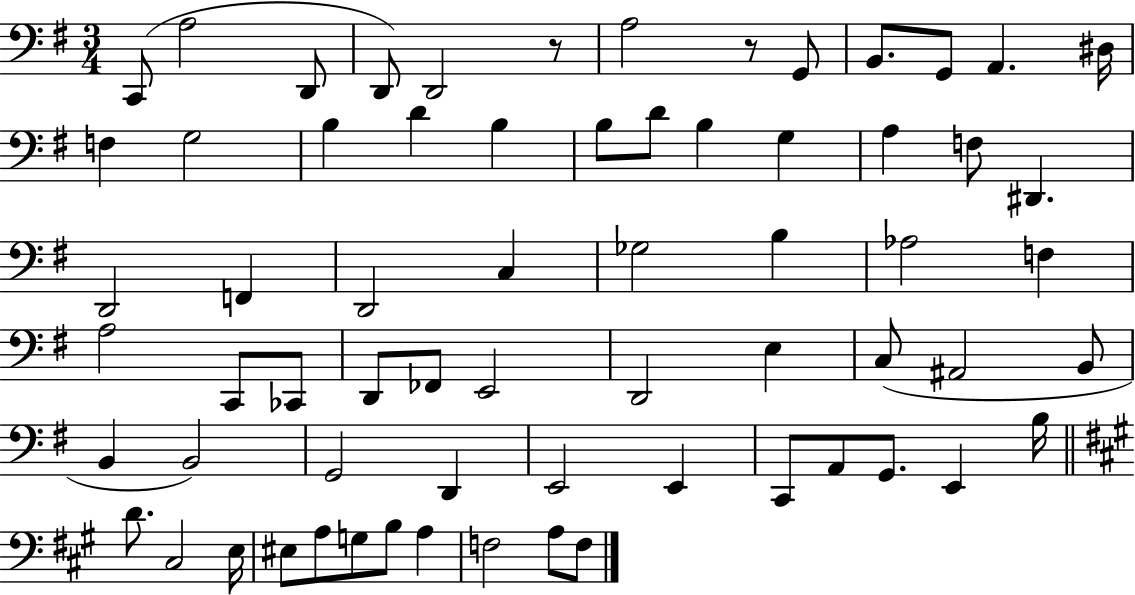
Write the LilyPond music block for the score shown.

{
  \clef bass
  \numericTimeSignature
  \time 3/4
  \key g \major
  c,8( a2 d,8 | d,8) d,2 r8 | a2 r8 g,8 | b,8. g,8 a,4. dis16 | \break f4 g2 | b4 d'4 b4 | b8 d'8 b4 g4 | a4 f8 dis,4. | \break d,2 f,4 | d,2 c4 | ges2 b4 | aes2 f4 | \break a2 c,8 ces,8 | d,8 fes,8 e,2 | d,2 e4 | c8( ais,2 b,8 | \break b,4 b,2) | g,2 d,4 | e,2 e,4 | c,8 a,8 g,8. e,4 b16 | \break \bar "||" \break \key a \major d'8. cis2 e16 | eis8 a8 g8 b8 a4 | f2 a8 f8 | \bar "|."
}